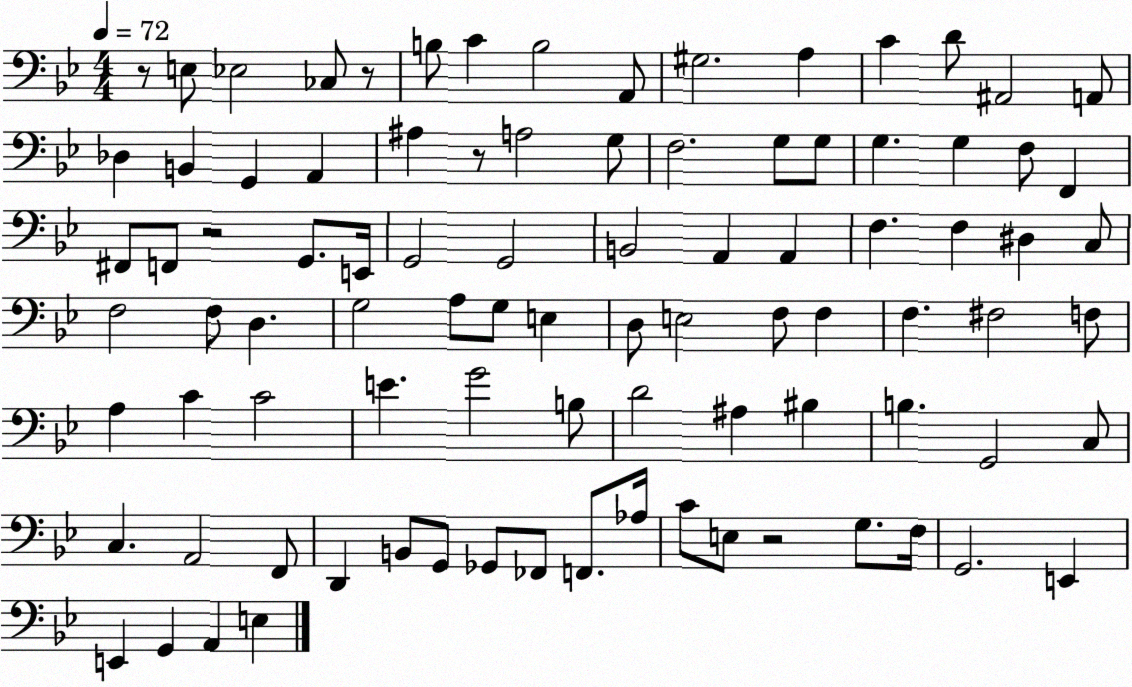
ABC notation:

X:1
T:
M:4/4
L:1/8
Q:1/4=72
K:Bb clef=bass
z =E, _E,4 _C, z | =B, C2 =B,4 A,, | ^G,6 A,2 | C2 D ^A,,4 =A,, |
_D,2 =B,,2 G,,2 A,,2 | ^A,2 z =A,4 G, | F,6 G, G, | G,3 G,2 F, F,,2 |
^F,, =F,, z4 G,,3/2 =E,,/2 | G,,4 G,,4 | =B,,4 A,,2 A,,2 | F,3 F,2 ^D,2 C, |
F,4 F, D,3 | G,4 A, G, =E,2 | D, =E,4 F, F,2 | F,3 ^F,4 =F, |
A,2 C2 C4 | =E3 G4 =B, | D4 ^A,2 ^B,2 | =B,3 G,,4 C, |
C,3 A,,4 F,, | D,,2 =B,, G,, _G,, _F,, =F,,3/2 _A,/2 | C =E, z4 G,3/2 F,/2 | G,,6 =E,,2 |
=E,,2 G,,2 A,,2 =E,2 |]